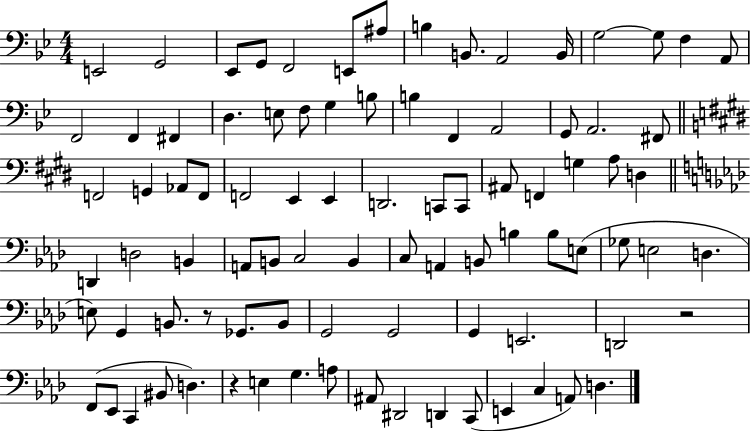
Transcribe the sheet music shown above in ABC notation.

X:1
T:
M:4/4
L:1/8
K:Bb clef=bass
=E,,4 G,,4 | E,, G,, F,,4 =E,, ^A, | =B,2 =B,,3/2 A,,4 =B,,/2 | G,4- G, F,2 A,, |
F,,4 F,,2 ^F,,2 | D,3 =E, F, G,2 =B, | =B,2 F,,2 A,,4 | G,, A,,6 ^F,, ||
K:E clef=bass
=F,,4 =G,,2 _A,, =F,, | =F,,4 E,,2 E,,2 | =D,,6 =C,, =C,, | ^A,, =F,,2 =G,2 =A, =D,2 ||
K:Ab clef=bass
=D,,2 =D,4 =B,,2 | =A,, =B,, C,4 =B,,2 | C, =A,,2 =B,, =B,2 =B, (=E, | _G, =E,4 =D,3 |
=E,) G,,2 =B,,3/2 z _G,,3/2 =B,, | G,,4 G,,4 | G,,2 =E,,6 | =D,,4 z4 |
(F,, E,, C,,2 ^B,, =D,3) | z2 =E,2 G,3 =A, | ^A,, ^D,,4 =D,,2 (C,, | =E,,2 C,2 =A,,) =D,3 |]